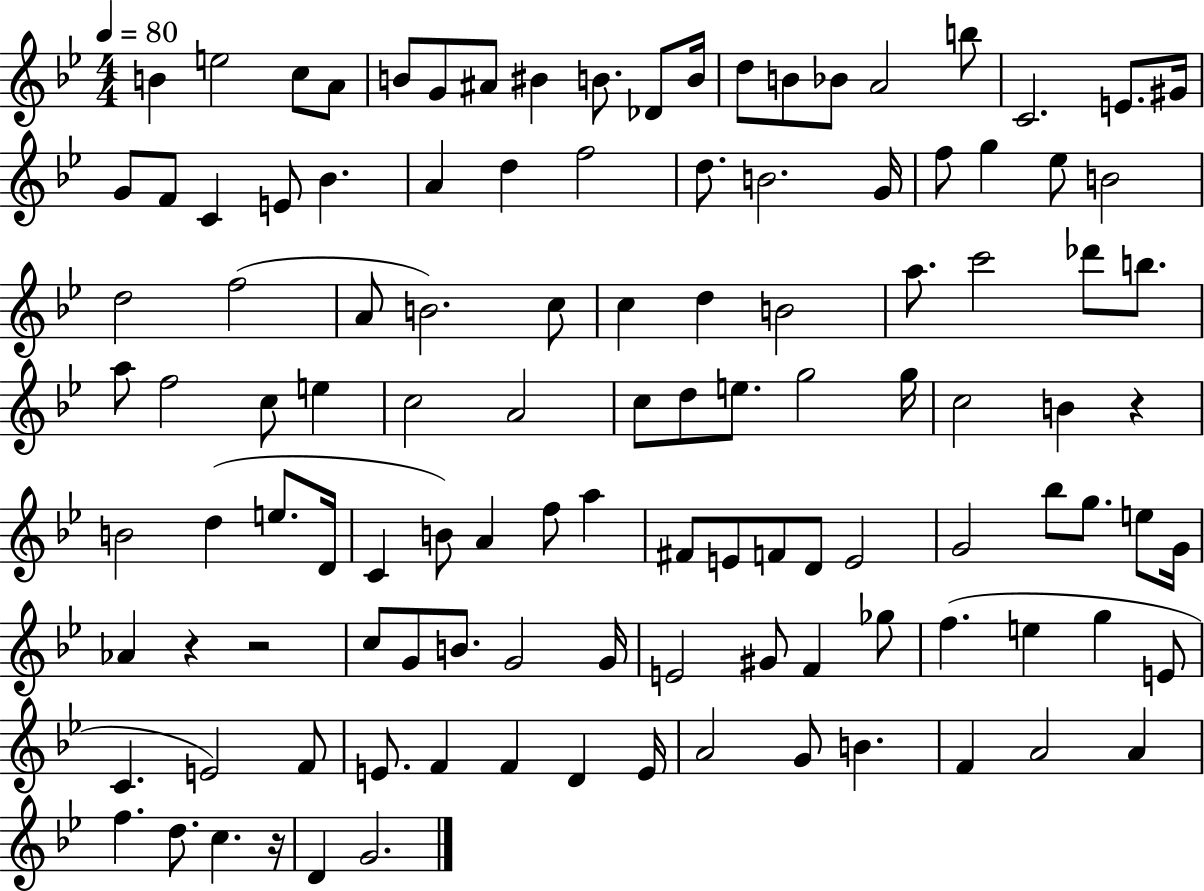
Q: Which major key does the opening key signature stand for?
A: Bb major